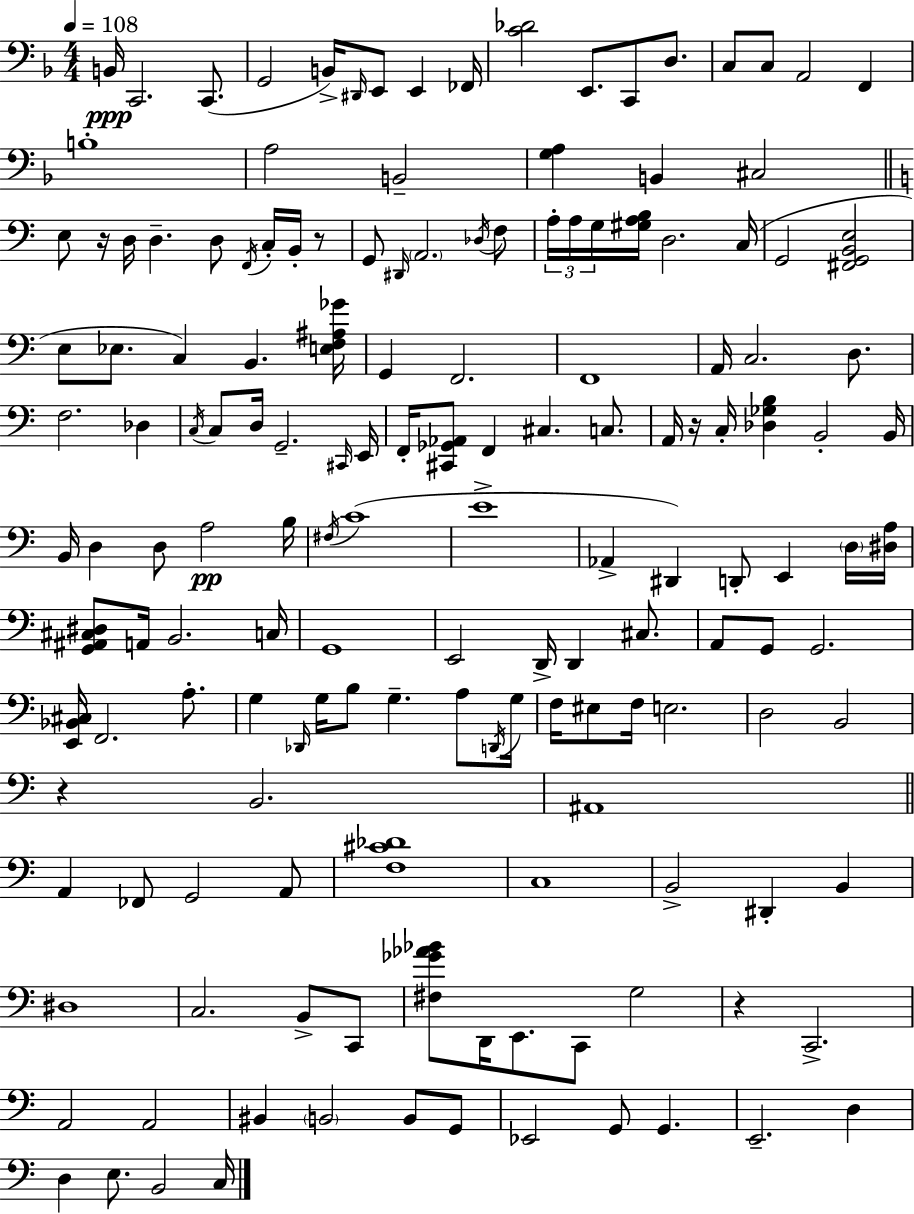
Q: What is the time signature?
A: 4/4